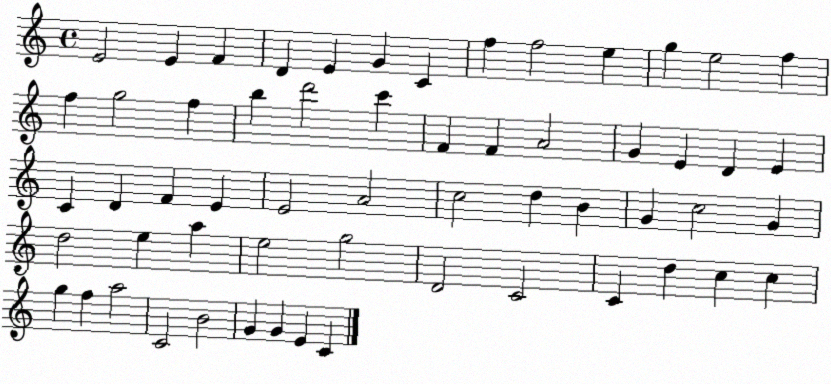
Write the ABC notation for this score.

X:1
T:
M:C
L:1/8
K:C
E4 E2 F2 | D2 E2 G2 C2 | f2 f4 e2 | g2 e4 f2 |
f2 g4 f2 | b2 d'4 c'2 | F2 F2 A4 | G2 E2 D2 E2 |
C2 D2 F2 E2 | E4 A4 | c4 d2 B2 | G2 c4 G2 |
d4 e2 a2 | e4 g4 | D4 C4 | C2 d2 c2 c2 |
g2 f2 a4 | C4 B4 | G2 G2 E2 C2 |]